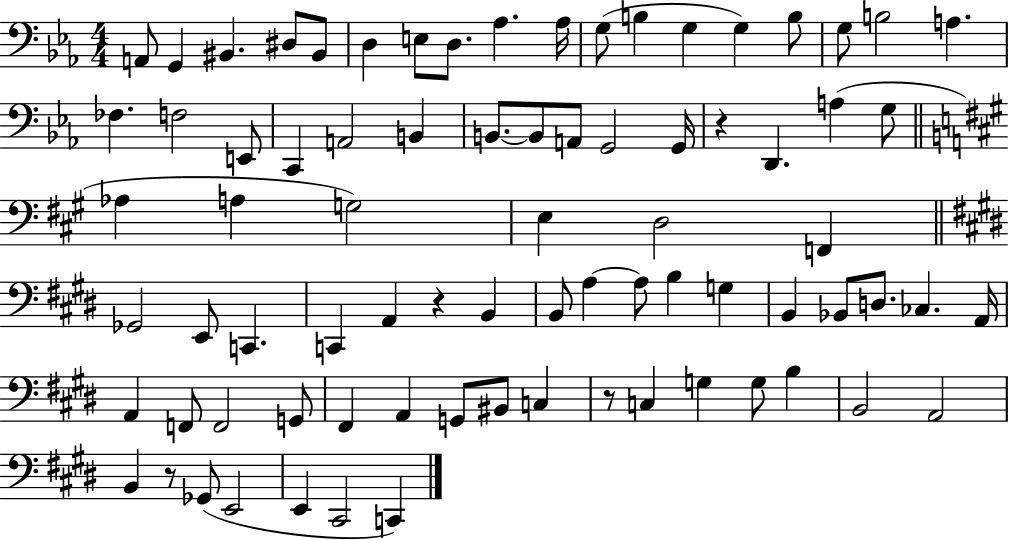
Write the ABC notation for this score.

X:1
T:
M:4/4
L:1/8
K:Eb clef=bass
=A,, G,,2 ^B,,3 ^D, ^B,, | D,2 =E, D,3/2 A,3 A,/2 | (G, =B,2 G,2 G,2) =B, | G, =B,4 =A,3 |
_F,3 =F,4 =E,, | C,,2 =A,,4 =B,,2 | =B,,3/2- =B,, =A,, G,,4 G,,/2 | z2 D,,3 (=A,2 G, ||
K:A clef=bass
_A,2 =A,2 =G,4) | E,2 D,4 =F,,2 ||
K:E clef=bass
_G,,4 E,, =C,,3 | =C,,2 A,,2 z2 B,,2 | B,, A,2- A, B,2 =G,2 | B,,2 _B,, =D,3/2 _C,3 A,,/2 |
A,,2 =F,, =F,,4 =G,, | F,,2 A,,2 =G,, ^B,, =C,2 | z =C,2 =G,2 =G, B,2 | B,,4 A,,4 |
B,,2 z (_G,, E,,4 | E,,2 C,,4 =C,,2) |]